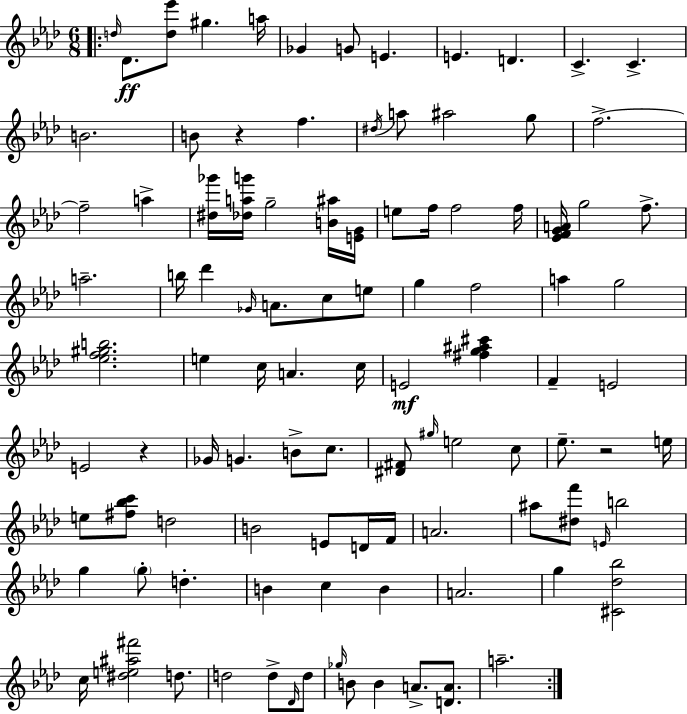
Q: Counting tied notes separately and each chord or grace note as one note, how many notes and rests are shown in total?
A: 102